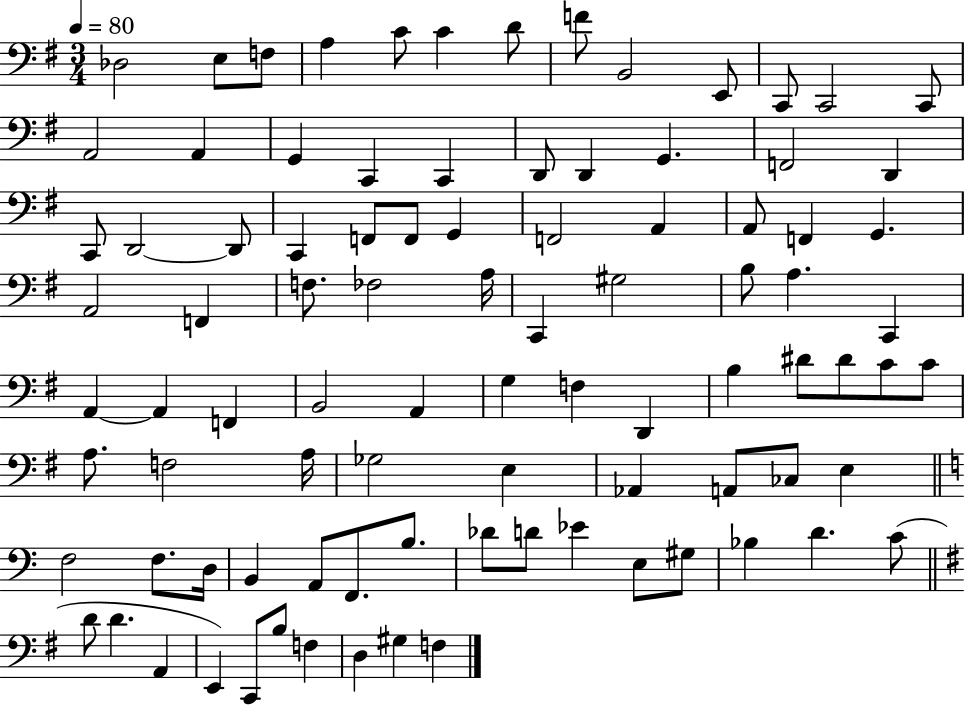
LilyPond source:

{
  \clef bass
  \numericTimeSignature
  \time 3/4
  \key g \major
  \tempo 4 = 80
  des2 e8 f8 | a4 c'8 c'4 d'8 | f'8 b,2 e,8 | c,8 c,2 c,8 | \break a,2 a,4 | g,4 c,4 c,4 | d,8 d,4 g,4. | f,2 d,4 | \break c,8 d,2~ d,8 | c,4 f,8 f,8 g,4 | f,2 a,4 | a,8 f,4 g,4. | \break a,2 f,4 | f8. fes2 a16 | c,4 gis2 | b8 a4. c,4 | \break a,4~ a,4 f,4 | b,2 a,4 | g4 f4 d,4 | b4 dis'8 dis'8 c'8 c'8 | \break a8. f2 a16 | ges2 e4 | aes,4 a,8 ces8 e4 | \bar "||" \break \key c \major f2 f8. d16 | b,4 a,8 f,8. b8. | des'8 d'8 ees'4 e8 gis8 | bes4 d'4. c'8( | \break \bar "||" \break \key g \major d'8 d'4. a,4 | e,4) c,8 b8 f4 | d4 gis4 f4 | \bar "|."
}